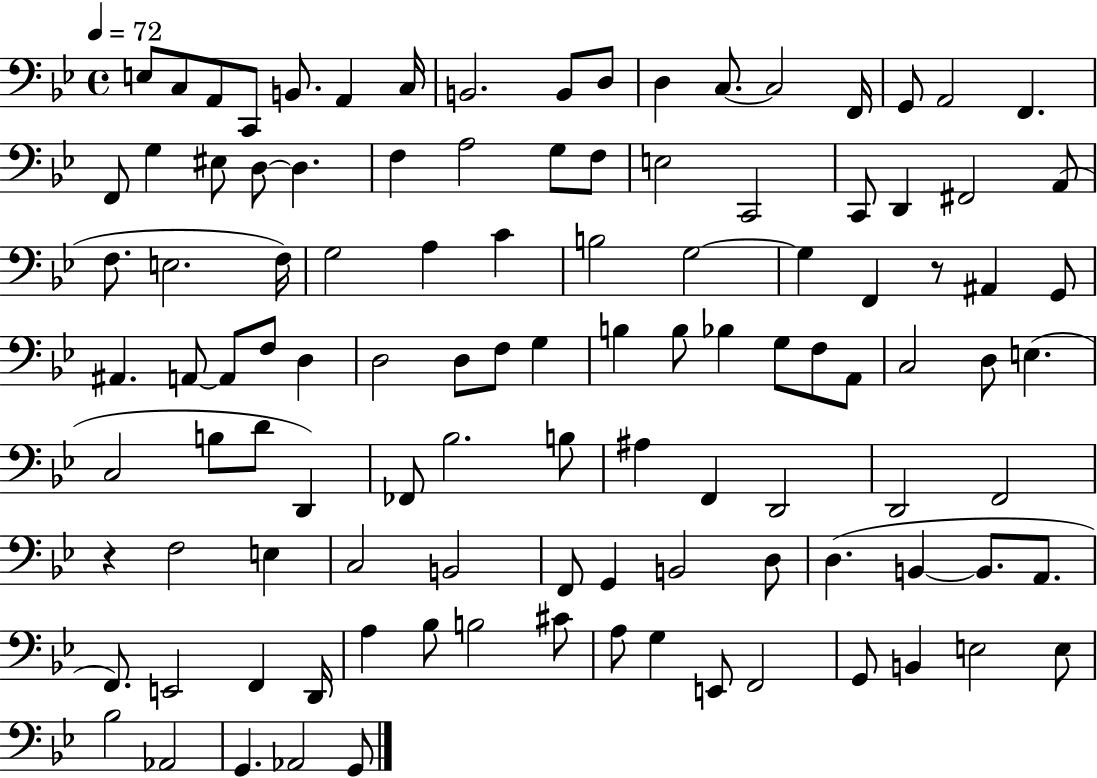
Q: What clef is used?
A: bass